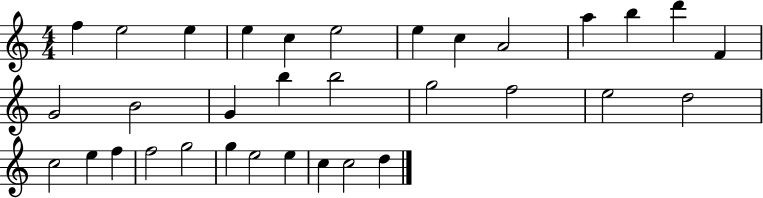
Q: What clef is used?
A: treble